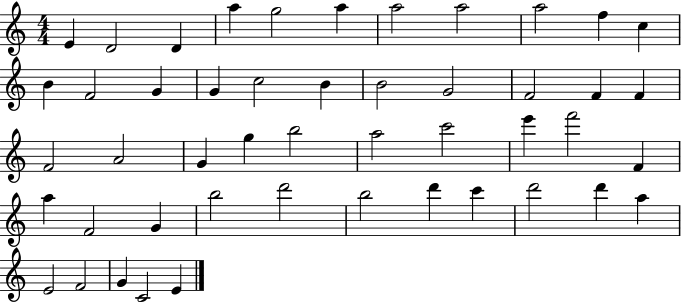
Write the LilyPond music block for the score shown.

{
  \clef treble
  \numericTimeSignature
  \time 4/4
  \key c \major
  e'4 d'2 d'4 | a''4 g''2 a''4 | a''2 a''2 | a''2 f''4 c''4 | \break b'4 f'2 g'4 | g'4 c''2 b'4 | b'2 g'2 | f'2 f'4 f'4 | \break f'2 a'2 | g'4 g''4 b''2 | a''2 c'''2 | e'''4 f'''2 f'4 | \break a''4 f'2 g'4 | b''2 d'''2 | b''2 d'''4 c'''4 | d'''2 d'''4 a''4 | \break e'2 f'2 | g'4 c'2 e'4 | \bar "|."
}